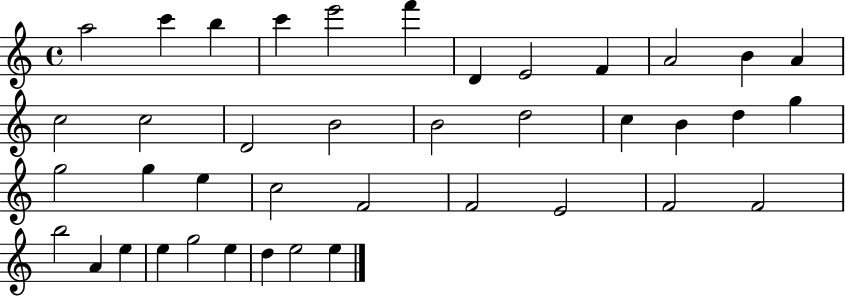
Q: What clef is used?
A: treble